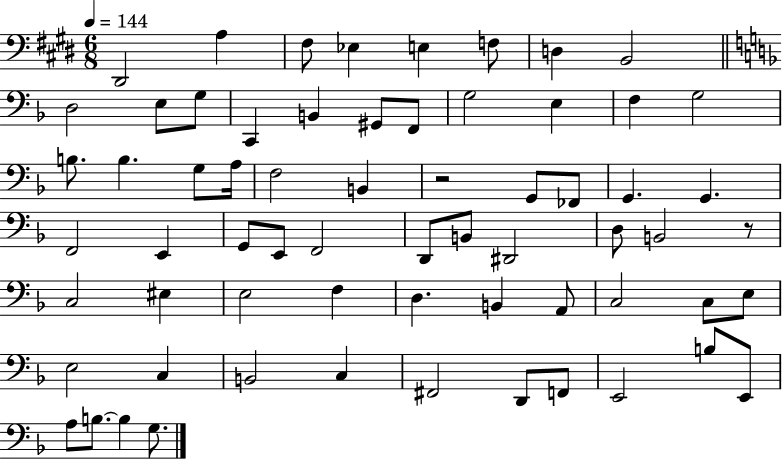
D#2/h A3/q F#3/e Eb3/q E3/q F3/e D3/q B2/h D3/h E3/e G3/e C2/q B2/q G#2/e F2/e G3/h E3/q F3/q G3/h B3/e. B3/q. G3/e A3/s F3/h B2/q R/h G2/e Fb2/e G2/q. G2/q. F2/h E2/q G2/e E2/e F2/h D2/e B2/e D#2/h D3/e B2/h R/e C3/h E#3/q E3/h F3/q D3/q. B2/q A2/e C3/h C3/e E3/e E3/h C3/q B2/h C3/q F#2/h D2/e F2/e E2/h B3/e E2/e A3/e B3/e. B3/q G3/e.